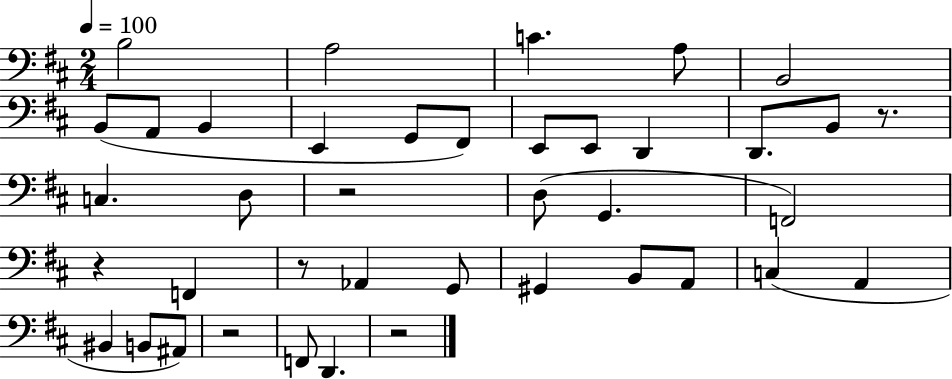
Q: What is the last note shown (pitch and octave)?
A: D2